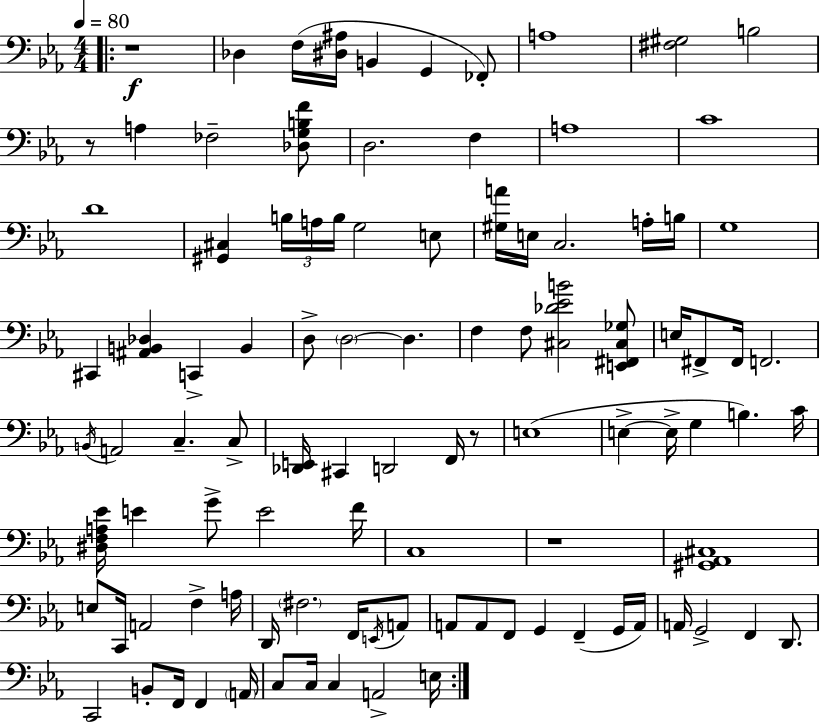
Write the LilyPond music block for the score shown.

{
  \clef bass
  \numericTimeSignature
  \time 4/4
  \key c \minor
  \tempo 4 = 80
  \repeat volta 2 { \bar ".|:" r1\f | des4 f16( <dis ais>16 b,4 g,4 fes,8-.) | a1 | <fis gis>2 b2 | \break r8 a4 fes2-- <des g b f'>8 | d2. f4 | a1 | c'1 | \break d'1 | <gis, cis>4 \tuplet 3/2 { b16 a16 b16 } g2 e8 | <gis a'>16 e16 c2. a16-. b16 | g1 | \break cis,4 <ais, b, des>4 c,4-> b,4 | d8-> \parenthesize d2~ d4. | f4 f8 <cis des' ees' b'>2 <e, fis, cis ges>8 | e16 fis,8-> fis,16 f,2. | \break \acciaccatura { b,16 } a,2 c4.-- c8-> | <des, e,>16 cis,4 d,2 f,16 r8 | e1( | e4->~ e16-> g4 b4.) c'16 | \break <dis f a ees'>16 e'4 g'8-> e'2 f'16 | c1 | r1 | <gis, aes, cis>1 | \break e8 c,16 a,2 f4-> a16 | d,16 \parenthesize fis2. f,16 \acciaccatura { e,16 } a,8 | a,8 a,8 f,8 g,4 f,4--( g,16 a,16) | a,16 g,2-> f,4 d,8. | \break c,2 b,8-. f,16 f,4 \parenthesize a,16 | c8 c16 c4 a,2-> e16 | }
}